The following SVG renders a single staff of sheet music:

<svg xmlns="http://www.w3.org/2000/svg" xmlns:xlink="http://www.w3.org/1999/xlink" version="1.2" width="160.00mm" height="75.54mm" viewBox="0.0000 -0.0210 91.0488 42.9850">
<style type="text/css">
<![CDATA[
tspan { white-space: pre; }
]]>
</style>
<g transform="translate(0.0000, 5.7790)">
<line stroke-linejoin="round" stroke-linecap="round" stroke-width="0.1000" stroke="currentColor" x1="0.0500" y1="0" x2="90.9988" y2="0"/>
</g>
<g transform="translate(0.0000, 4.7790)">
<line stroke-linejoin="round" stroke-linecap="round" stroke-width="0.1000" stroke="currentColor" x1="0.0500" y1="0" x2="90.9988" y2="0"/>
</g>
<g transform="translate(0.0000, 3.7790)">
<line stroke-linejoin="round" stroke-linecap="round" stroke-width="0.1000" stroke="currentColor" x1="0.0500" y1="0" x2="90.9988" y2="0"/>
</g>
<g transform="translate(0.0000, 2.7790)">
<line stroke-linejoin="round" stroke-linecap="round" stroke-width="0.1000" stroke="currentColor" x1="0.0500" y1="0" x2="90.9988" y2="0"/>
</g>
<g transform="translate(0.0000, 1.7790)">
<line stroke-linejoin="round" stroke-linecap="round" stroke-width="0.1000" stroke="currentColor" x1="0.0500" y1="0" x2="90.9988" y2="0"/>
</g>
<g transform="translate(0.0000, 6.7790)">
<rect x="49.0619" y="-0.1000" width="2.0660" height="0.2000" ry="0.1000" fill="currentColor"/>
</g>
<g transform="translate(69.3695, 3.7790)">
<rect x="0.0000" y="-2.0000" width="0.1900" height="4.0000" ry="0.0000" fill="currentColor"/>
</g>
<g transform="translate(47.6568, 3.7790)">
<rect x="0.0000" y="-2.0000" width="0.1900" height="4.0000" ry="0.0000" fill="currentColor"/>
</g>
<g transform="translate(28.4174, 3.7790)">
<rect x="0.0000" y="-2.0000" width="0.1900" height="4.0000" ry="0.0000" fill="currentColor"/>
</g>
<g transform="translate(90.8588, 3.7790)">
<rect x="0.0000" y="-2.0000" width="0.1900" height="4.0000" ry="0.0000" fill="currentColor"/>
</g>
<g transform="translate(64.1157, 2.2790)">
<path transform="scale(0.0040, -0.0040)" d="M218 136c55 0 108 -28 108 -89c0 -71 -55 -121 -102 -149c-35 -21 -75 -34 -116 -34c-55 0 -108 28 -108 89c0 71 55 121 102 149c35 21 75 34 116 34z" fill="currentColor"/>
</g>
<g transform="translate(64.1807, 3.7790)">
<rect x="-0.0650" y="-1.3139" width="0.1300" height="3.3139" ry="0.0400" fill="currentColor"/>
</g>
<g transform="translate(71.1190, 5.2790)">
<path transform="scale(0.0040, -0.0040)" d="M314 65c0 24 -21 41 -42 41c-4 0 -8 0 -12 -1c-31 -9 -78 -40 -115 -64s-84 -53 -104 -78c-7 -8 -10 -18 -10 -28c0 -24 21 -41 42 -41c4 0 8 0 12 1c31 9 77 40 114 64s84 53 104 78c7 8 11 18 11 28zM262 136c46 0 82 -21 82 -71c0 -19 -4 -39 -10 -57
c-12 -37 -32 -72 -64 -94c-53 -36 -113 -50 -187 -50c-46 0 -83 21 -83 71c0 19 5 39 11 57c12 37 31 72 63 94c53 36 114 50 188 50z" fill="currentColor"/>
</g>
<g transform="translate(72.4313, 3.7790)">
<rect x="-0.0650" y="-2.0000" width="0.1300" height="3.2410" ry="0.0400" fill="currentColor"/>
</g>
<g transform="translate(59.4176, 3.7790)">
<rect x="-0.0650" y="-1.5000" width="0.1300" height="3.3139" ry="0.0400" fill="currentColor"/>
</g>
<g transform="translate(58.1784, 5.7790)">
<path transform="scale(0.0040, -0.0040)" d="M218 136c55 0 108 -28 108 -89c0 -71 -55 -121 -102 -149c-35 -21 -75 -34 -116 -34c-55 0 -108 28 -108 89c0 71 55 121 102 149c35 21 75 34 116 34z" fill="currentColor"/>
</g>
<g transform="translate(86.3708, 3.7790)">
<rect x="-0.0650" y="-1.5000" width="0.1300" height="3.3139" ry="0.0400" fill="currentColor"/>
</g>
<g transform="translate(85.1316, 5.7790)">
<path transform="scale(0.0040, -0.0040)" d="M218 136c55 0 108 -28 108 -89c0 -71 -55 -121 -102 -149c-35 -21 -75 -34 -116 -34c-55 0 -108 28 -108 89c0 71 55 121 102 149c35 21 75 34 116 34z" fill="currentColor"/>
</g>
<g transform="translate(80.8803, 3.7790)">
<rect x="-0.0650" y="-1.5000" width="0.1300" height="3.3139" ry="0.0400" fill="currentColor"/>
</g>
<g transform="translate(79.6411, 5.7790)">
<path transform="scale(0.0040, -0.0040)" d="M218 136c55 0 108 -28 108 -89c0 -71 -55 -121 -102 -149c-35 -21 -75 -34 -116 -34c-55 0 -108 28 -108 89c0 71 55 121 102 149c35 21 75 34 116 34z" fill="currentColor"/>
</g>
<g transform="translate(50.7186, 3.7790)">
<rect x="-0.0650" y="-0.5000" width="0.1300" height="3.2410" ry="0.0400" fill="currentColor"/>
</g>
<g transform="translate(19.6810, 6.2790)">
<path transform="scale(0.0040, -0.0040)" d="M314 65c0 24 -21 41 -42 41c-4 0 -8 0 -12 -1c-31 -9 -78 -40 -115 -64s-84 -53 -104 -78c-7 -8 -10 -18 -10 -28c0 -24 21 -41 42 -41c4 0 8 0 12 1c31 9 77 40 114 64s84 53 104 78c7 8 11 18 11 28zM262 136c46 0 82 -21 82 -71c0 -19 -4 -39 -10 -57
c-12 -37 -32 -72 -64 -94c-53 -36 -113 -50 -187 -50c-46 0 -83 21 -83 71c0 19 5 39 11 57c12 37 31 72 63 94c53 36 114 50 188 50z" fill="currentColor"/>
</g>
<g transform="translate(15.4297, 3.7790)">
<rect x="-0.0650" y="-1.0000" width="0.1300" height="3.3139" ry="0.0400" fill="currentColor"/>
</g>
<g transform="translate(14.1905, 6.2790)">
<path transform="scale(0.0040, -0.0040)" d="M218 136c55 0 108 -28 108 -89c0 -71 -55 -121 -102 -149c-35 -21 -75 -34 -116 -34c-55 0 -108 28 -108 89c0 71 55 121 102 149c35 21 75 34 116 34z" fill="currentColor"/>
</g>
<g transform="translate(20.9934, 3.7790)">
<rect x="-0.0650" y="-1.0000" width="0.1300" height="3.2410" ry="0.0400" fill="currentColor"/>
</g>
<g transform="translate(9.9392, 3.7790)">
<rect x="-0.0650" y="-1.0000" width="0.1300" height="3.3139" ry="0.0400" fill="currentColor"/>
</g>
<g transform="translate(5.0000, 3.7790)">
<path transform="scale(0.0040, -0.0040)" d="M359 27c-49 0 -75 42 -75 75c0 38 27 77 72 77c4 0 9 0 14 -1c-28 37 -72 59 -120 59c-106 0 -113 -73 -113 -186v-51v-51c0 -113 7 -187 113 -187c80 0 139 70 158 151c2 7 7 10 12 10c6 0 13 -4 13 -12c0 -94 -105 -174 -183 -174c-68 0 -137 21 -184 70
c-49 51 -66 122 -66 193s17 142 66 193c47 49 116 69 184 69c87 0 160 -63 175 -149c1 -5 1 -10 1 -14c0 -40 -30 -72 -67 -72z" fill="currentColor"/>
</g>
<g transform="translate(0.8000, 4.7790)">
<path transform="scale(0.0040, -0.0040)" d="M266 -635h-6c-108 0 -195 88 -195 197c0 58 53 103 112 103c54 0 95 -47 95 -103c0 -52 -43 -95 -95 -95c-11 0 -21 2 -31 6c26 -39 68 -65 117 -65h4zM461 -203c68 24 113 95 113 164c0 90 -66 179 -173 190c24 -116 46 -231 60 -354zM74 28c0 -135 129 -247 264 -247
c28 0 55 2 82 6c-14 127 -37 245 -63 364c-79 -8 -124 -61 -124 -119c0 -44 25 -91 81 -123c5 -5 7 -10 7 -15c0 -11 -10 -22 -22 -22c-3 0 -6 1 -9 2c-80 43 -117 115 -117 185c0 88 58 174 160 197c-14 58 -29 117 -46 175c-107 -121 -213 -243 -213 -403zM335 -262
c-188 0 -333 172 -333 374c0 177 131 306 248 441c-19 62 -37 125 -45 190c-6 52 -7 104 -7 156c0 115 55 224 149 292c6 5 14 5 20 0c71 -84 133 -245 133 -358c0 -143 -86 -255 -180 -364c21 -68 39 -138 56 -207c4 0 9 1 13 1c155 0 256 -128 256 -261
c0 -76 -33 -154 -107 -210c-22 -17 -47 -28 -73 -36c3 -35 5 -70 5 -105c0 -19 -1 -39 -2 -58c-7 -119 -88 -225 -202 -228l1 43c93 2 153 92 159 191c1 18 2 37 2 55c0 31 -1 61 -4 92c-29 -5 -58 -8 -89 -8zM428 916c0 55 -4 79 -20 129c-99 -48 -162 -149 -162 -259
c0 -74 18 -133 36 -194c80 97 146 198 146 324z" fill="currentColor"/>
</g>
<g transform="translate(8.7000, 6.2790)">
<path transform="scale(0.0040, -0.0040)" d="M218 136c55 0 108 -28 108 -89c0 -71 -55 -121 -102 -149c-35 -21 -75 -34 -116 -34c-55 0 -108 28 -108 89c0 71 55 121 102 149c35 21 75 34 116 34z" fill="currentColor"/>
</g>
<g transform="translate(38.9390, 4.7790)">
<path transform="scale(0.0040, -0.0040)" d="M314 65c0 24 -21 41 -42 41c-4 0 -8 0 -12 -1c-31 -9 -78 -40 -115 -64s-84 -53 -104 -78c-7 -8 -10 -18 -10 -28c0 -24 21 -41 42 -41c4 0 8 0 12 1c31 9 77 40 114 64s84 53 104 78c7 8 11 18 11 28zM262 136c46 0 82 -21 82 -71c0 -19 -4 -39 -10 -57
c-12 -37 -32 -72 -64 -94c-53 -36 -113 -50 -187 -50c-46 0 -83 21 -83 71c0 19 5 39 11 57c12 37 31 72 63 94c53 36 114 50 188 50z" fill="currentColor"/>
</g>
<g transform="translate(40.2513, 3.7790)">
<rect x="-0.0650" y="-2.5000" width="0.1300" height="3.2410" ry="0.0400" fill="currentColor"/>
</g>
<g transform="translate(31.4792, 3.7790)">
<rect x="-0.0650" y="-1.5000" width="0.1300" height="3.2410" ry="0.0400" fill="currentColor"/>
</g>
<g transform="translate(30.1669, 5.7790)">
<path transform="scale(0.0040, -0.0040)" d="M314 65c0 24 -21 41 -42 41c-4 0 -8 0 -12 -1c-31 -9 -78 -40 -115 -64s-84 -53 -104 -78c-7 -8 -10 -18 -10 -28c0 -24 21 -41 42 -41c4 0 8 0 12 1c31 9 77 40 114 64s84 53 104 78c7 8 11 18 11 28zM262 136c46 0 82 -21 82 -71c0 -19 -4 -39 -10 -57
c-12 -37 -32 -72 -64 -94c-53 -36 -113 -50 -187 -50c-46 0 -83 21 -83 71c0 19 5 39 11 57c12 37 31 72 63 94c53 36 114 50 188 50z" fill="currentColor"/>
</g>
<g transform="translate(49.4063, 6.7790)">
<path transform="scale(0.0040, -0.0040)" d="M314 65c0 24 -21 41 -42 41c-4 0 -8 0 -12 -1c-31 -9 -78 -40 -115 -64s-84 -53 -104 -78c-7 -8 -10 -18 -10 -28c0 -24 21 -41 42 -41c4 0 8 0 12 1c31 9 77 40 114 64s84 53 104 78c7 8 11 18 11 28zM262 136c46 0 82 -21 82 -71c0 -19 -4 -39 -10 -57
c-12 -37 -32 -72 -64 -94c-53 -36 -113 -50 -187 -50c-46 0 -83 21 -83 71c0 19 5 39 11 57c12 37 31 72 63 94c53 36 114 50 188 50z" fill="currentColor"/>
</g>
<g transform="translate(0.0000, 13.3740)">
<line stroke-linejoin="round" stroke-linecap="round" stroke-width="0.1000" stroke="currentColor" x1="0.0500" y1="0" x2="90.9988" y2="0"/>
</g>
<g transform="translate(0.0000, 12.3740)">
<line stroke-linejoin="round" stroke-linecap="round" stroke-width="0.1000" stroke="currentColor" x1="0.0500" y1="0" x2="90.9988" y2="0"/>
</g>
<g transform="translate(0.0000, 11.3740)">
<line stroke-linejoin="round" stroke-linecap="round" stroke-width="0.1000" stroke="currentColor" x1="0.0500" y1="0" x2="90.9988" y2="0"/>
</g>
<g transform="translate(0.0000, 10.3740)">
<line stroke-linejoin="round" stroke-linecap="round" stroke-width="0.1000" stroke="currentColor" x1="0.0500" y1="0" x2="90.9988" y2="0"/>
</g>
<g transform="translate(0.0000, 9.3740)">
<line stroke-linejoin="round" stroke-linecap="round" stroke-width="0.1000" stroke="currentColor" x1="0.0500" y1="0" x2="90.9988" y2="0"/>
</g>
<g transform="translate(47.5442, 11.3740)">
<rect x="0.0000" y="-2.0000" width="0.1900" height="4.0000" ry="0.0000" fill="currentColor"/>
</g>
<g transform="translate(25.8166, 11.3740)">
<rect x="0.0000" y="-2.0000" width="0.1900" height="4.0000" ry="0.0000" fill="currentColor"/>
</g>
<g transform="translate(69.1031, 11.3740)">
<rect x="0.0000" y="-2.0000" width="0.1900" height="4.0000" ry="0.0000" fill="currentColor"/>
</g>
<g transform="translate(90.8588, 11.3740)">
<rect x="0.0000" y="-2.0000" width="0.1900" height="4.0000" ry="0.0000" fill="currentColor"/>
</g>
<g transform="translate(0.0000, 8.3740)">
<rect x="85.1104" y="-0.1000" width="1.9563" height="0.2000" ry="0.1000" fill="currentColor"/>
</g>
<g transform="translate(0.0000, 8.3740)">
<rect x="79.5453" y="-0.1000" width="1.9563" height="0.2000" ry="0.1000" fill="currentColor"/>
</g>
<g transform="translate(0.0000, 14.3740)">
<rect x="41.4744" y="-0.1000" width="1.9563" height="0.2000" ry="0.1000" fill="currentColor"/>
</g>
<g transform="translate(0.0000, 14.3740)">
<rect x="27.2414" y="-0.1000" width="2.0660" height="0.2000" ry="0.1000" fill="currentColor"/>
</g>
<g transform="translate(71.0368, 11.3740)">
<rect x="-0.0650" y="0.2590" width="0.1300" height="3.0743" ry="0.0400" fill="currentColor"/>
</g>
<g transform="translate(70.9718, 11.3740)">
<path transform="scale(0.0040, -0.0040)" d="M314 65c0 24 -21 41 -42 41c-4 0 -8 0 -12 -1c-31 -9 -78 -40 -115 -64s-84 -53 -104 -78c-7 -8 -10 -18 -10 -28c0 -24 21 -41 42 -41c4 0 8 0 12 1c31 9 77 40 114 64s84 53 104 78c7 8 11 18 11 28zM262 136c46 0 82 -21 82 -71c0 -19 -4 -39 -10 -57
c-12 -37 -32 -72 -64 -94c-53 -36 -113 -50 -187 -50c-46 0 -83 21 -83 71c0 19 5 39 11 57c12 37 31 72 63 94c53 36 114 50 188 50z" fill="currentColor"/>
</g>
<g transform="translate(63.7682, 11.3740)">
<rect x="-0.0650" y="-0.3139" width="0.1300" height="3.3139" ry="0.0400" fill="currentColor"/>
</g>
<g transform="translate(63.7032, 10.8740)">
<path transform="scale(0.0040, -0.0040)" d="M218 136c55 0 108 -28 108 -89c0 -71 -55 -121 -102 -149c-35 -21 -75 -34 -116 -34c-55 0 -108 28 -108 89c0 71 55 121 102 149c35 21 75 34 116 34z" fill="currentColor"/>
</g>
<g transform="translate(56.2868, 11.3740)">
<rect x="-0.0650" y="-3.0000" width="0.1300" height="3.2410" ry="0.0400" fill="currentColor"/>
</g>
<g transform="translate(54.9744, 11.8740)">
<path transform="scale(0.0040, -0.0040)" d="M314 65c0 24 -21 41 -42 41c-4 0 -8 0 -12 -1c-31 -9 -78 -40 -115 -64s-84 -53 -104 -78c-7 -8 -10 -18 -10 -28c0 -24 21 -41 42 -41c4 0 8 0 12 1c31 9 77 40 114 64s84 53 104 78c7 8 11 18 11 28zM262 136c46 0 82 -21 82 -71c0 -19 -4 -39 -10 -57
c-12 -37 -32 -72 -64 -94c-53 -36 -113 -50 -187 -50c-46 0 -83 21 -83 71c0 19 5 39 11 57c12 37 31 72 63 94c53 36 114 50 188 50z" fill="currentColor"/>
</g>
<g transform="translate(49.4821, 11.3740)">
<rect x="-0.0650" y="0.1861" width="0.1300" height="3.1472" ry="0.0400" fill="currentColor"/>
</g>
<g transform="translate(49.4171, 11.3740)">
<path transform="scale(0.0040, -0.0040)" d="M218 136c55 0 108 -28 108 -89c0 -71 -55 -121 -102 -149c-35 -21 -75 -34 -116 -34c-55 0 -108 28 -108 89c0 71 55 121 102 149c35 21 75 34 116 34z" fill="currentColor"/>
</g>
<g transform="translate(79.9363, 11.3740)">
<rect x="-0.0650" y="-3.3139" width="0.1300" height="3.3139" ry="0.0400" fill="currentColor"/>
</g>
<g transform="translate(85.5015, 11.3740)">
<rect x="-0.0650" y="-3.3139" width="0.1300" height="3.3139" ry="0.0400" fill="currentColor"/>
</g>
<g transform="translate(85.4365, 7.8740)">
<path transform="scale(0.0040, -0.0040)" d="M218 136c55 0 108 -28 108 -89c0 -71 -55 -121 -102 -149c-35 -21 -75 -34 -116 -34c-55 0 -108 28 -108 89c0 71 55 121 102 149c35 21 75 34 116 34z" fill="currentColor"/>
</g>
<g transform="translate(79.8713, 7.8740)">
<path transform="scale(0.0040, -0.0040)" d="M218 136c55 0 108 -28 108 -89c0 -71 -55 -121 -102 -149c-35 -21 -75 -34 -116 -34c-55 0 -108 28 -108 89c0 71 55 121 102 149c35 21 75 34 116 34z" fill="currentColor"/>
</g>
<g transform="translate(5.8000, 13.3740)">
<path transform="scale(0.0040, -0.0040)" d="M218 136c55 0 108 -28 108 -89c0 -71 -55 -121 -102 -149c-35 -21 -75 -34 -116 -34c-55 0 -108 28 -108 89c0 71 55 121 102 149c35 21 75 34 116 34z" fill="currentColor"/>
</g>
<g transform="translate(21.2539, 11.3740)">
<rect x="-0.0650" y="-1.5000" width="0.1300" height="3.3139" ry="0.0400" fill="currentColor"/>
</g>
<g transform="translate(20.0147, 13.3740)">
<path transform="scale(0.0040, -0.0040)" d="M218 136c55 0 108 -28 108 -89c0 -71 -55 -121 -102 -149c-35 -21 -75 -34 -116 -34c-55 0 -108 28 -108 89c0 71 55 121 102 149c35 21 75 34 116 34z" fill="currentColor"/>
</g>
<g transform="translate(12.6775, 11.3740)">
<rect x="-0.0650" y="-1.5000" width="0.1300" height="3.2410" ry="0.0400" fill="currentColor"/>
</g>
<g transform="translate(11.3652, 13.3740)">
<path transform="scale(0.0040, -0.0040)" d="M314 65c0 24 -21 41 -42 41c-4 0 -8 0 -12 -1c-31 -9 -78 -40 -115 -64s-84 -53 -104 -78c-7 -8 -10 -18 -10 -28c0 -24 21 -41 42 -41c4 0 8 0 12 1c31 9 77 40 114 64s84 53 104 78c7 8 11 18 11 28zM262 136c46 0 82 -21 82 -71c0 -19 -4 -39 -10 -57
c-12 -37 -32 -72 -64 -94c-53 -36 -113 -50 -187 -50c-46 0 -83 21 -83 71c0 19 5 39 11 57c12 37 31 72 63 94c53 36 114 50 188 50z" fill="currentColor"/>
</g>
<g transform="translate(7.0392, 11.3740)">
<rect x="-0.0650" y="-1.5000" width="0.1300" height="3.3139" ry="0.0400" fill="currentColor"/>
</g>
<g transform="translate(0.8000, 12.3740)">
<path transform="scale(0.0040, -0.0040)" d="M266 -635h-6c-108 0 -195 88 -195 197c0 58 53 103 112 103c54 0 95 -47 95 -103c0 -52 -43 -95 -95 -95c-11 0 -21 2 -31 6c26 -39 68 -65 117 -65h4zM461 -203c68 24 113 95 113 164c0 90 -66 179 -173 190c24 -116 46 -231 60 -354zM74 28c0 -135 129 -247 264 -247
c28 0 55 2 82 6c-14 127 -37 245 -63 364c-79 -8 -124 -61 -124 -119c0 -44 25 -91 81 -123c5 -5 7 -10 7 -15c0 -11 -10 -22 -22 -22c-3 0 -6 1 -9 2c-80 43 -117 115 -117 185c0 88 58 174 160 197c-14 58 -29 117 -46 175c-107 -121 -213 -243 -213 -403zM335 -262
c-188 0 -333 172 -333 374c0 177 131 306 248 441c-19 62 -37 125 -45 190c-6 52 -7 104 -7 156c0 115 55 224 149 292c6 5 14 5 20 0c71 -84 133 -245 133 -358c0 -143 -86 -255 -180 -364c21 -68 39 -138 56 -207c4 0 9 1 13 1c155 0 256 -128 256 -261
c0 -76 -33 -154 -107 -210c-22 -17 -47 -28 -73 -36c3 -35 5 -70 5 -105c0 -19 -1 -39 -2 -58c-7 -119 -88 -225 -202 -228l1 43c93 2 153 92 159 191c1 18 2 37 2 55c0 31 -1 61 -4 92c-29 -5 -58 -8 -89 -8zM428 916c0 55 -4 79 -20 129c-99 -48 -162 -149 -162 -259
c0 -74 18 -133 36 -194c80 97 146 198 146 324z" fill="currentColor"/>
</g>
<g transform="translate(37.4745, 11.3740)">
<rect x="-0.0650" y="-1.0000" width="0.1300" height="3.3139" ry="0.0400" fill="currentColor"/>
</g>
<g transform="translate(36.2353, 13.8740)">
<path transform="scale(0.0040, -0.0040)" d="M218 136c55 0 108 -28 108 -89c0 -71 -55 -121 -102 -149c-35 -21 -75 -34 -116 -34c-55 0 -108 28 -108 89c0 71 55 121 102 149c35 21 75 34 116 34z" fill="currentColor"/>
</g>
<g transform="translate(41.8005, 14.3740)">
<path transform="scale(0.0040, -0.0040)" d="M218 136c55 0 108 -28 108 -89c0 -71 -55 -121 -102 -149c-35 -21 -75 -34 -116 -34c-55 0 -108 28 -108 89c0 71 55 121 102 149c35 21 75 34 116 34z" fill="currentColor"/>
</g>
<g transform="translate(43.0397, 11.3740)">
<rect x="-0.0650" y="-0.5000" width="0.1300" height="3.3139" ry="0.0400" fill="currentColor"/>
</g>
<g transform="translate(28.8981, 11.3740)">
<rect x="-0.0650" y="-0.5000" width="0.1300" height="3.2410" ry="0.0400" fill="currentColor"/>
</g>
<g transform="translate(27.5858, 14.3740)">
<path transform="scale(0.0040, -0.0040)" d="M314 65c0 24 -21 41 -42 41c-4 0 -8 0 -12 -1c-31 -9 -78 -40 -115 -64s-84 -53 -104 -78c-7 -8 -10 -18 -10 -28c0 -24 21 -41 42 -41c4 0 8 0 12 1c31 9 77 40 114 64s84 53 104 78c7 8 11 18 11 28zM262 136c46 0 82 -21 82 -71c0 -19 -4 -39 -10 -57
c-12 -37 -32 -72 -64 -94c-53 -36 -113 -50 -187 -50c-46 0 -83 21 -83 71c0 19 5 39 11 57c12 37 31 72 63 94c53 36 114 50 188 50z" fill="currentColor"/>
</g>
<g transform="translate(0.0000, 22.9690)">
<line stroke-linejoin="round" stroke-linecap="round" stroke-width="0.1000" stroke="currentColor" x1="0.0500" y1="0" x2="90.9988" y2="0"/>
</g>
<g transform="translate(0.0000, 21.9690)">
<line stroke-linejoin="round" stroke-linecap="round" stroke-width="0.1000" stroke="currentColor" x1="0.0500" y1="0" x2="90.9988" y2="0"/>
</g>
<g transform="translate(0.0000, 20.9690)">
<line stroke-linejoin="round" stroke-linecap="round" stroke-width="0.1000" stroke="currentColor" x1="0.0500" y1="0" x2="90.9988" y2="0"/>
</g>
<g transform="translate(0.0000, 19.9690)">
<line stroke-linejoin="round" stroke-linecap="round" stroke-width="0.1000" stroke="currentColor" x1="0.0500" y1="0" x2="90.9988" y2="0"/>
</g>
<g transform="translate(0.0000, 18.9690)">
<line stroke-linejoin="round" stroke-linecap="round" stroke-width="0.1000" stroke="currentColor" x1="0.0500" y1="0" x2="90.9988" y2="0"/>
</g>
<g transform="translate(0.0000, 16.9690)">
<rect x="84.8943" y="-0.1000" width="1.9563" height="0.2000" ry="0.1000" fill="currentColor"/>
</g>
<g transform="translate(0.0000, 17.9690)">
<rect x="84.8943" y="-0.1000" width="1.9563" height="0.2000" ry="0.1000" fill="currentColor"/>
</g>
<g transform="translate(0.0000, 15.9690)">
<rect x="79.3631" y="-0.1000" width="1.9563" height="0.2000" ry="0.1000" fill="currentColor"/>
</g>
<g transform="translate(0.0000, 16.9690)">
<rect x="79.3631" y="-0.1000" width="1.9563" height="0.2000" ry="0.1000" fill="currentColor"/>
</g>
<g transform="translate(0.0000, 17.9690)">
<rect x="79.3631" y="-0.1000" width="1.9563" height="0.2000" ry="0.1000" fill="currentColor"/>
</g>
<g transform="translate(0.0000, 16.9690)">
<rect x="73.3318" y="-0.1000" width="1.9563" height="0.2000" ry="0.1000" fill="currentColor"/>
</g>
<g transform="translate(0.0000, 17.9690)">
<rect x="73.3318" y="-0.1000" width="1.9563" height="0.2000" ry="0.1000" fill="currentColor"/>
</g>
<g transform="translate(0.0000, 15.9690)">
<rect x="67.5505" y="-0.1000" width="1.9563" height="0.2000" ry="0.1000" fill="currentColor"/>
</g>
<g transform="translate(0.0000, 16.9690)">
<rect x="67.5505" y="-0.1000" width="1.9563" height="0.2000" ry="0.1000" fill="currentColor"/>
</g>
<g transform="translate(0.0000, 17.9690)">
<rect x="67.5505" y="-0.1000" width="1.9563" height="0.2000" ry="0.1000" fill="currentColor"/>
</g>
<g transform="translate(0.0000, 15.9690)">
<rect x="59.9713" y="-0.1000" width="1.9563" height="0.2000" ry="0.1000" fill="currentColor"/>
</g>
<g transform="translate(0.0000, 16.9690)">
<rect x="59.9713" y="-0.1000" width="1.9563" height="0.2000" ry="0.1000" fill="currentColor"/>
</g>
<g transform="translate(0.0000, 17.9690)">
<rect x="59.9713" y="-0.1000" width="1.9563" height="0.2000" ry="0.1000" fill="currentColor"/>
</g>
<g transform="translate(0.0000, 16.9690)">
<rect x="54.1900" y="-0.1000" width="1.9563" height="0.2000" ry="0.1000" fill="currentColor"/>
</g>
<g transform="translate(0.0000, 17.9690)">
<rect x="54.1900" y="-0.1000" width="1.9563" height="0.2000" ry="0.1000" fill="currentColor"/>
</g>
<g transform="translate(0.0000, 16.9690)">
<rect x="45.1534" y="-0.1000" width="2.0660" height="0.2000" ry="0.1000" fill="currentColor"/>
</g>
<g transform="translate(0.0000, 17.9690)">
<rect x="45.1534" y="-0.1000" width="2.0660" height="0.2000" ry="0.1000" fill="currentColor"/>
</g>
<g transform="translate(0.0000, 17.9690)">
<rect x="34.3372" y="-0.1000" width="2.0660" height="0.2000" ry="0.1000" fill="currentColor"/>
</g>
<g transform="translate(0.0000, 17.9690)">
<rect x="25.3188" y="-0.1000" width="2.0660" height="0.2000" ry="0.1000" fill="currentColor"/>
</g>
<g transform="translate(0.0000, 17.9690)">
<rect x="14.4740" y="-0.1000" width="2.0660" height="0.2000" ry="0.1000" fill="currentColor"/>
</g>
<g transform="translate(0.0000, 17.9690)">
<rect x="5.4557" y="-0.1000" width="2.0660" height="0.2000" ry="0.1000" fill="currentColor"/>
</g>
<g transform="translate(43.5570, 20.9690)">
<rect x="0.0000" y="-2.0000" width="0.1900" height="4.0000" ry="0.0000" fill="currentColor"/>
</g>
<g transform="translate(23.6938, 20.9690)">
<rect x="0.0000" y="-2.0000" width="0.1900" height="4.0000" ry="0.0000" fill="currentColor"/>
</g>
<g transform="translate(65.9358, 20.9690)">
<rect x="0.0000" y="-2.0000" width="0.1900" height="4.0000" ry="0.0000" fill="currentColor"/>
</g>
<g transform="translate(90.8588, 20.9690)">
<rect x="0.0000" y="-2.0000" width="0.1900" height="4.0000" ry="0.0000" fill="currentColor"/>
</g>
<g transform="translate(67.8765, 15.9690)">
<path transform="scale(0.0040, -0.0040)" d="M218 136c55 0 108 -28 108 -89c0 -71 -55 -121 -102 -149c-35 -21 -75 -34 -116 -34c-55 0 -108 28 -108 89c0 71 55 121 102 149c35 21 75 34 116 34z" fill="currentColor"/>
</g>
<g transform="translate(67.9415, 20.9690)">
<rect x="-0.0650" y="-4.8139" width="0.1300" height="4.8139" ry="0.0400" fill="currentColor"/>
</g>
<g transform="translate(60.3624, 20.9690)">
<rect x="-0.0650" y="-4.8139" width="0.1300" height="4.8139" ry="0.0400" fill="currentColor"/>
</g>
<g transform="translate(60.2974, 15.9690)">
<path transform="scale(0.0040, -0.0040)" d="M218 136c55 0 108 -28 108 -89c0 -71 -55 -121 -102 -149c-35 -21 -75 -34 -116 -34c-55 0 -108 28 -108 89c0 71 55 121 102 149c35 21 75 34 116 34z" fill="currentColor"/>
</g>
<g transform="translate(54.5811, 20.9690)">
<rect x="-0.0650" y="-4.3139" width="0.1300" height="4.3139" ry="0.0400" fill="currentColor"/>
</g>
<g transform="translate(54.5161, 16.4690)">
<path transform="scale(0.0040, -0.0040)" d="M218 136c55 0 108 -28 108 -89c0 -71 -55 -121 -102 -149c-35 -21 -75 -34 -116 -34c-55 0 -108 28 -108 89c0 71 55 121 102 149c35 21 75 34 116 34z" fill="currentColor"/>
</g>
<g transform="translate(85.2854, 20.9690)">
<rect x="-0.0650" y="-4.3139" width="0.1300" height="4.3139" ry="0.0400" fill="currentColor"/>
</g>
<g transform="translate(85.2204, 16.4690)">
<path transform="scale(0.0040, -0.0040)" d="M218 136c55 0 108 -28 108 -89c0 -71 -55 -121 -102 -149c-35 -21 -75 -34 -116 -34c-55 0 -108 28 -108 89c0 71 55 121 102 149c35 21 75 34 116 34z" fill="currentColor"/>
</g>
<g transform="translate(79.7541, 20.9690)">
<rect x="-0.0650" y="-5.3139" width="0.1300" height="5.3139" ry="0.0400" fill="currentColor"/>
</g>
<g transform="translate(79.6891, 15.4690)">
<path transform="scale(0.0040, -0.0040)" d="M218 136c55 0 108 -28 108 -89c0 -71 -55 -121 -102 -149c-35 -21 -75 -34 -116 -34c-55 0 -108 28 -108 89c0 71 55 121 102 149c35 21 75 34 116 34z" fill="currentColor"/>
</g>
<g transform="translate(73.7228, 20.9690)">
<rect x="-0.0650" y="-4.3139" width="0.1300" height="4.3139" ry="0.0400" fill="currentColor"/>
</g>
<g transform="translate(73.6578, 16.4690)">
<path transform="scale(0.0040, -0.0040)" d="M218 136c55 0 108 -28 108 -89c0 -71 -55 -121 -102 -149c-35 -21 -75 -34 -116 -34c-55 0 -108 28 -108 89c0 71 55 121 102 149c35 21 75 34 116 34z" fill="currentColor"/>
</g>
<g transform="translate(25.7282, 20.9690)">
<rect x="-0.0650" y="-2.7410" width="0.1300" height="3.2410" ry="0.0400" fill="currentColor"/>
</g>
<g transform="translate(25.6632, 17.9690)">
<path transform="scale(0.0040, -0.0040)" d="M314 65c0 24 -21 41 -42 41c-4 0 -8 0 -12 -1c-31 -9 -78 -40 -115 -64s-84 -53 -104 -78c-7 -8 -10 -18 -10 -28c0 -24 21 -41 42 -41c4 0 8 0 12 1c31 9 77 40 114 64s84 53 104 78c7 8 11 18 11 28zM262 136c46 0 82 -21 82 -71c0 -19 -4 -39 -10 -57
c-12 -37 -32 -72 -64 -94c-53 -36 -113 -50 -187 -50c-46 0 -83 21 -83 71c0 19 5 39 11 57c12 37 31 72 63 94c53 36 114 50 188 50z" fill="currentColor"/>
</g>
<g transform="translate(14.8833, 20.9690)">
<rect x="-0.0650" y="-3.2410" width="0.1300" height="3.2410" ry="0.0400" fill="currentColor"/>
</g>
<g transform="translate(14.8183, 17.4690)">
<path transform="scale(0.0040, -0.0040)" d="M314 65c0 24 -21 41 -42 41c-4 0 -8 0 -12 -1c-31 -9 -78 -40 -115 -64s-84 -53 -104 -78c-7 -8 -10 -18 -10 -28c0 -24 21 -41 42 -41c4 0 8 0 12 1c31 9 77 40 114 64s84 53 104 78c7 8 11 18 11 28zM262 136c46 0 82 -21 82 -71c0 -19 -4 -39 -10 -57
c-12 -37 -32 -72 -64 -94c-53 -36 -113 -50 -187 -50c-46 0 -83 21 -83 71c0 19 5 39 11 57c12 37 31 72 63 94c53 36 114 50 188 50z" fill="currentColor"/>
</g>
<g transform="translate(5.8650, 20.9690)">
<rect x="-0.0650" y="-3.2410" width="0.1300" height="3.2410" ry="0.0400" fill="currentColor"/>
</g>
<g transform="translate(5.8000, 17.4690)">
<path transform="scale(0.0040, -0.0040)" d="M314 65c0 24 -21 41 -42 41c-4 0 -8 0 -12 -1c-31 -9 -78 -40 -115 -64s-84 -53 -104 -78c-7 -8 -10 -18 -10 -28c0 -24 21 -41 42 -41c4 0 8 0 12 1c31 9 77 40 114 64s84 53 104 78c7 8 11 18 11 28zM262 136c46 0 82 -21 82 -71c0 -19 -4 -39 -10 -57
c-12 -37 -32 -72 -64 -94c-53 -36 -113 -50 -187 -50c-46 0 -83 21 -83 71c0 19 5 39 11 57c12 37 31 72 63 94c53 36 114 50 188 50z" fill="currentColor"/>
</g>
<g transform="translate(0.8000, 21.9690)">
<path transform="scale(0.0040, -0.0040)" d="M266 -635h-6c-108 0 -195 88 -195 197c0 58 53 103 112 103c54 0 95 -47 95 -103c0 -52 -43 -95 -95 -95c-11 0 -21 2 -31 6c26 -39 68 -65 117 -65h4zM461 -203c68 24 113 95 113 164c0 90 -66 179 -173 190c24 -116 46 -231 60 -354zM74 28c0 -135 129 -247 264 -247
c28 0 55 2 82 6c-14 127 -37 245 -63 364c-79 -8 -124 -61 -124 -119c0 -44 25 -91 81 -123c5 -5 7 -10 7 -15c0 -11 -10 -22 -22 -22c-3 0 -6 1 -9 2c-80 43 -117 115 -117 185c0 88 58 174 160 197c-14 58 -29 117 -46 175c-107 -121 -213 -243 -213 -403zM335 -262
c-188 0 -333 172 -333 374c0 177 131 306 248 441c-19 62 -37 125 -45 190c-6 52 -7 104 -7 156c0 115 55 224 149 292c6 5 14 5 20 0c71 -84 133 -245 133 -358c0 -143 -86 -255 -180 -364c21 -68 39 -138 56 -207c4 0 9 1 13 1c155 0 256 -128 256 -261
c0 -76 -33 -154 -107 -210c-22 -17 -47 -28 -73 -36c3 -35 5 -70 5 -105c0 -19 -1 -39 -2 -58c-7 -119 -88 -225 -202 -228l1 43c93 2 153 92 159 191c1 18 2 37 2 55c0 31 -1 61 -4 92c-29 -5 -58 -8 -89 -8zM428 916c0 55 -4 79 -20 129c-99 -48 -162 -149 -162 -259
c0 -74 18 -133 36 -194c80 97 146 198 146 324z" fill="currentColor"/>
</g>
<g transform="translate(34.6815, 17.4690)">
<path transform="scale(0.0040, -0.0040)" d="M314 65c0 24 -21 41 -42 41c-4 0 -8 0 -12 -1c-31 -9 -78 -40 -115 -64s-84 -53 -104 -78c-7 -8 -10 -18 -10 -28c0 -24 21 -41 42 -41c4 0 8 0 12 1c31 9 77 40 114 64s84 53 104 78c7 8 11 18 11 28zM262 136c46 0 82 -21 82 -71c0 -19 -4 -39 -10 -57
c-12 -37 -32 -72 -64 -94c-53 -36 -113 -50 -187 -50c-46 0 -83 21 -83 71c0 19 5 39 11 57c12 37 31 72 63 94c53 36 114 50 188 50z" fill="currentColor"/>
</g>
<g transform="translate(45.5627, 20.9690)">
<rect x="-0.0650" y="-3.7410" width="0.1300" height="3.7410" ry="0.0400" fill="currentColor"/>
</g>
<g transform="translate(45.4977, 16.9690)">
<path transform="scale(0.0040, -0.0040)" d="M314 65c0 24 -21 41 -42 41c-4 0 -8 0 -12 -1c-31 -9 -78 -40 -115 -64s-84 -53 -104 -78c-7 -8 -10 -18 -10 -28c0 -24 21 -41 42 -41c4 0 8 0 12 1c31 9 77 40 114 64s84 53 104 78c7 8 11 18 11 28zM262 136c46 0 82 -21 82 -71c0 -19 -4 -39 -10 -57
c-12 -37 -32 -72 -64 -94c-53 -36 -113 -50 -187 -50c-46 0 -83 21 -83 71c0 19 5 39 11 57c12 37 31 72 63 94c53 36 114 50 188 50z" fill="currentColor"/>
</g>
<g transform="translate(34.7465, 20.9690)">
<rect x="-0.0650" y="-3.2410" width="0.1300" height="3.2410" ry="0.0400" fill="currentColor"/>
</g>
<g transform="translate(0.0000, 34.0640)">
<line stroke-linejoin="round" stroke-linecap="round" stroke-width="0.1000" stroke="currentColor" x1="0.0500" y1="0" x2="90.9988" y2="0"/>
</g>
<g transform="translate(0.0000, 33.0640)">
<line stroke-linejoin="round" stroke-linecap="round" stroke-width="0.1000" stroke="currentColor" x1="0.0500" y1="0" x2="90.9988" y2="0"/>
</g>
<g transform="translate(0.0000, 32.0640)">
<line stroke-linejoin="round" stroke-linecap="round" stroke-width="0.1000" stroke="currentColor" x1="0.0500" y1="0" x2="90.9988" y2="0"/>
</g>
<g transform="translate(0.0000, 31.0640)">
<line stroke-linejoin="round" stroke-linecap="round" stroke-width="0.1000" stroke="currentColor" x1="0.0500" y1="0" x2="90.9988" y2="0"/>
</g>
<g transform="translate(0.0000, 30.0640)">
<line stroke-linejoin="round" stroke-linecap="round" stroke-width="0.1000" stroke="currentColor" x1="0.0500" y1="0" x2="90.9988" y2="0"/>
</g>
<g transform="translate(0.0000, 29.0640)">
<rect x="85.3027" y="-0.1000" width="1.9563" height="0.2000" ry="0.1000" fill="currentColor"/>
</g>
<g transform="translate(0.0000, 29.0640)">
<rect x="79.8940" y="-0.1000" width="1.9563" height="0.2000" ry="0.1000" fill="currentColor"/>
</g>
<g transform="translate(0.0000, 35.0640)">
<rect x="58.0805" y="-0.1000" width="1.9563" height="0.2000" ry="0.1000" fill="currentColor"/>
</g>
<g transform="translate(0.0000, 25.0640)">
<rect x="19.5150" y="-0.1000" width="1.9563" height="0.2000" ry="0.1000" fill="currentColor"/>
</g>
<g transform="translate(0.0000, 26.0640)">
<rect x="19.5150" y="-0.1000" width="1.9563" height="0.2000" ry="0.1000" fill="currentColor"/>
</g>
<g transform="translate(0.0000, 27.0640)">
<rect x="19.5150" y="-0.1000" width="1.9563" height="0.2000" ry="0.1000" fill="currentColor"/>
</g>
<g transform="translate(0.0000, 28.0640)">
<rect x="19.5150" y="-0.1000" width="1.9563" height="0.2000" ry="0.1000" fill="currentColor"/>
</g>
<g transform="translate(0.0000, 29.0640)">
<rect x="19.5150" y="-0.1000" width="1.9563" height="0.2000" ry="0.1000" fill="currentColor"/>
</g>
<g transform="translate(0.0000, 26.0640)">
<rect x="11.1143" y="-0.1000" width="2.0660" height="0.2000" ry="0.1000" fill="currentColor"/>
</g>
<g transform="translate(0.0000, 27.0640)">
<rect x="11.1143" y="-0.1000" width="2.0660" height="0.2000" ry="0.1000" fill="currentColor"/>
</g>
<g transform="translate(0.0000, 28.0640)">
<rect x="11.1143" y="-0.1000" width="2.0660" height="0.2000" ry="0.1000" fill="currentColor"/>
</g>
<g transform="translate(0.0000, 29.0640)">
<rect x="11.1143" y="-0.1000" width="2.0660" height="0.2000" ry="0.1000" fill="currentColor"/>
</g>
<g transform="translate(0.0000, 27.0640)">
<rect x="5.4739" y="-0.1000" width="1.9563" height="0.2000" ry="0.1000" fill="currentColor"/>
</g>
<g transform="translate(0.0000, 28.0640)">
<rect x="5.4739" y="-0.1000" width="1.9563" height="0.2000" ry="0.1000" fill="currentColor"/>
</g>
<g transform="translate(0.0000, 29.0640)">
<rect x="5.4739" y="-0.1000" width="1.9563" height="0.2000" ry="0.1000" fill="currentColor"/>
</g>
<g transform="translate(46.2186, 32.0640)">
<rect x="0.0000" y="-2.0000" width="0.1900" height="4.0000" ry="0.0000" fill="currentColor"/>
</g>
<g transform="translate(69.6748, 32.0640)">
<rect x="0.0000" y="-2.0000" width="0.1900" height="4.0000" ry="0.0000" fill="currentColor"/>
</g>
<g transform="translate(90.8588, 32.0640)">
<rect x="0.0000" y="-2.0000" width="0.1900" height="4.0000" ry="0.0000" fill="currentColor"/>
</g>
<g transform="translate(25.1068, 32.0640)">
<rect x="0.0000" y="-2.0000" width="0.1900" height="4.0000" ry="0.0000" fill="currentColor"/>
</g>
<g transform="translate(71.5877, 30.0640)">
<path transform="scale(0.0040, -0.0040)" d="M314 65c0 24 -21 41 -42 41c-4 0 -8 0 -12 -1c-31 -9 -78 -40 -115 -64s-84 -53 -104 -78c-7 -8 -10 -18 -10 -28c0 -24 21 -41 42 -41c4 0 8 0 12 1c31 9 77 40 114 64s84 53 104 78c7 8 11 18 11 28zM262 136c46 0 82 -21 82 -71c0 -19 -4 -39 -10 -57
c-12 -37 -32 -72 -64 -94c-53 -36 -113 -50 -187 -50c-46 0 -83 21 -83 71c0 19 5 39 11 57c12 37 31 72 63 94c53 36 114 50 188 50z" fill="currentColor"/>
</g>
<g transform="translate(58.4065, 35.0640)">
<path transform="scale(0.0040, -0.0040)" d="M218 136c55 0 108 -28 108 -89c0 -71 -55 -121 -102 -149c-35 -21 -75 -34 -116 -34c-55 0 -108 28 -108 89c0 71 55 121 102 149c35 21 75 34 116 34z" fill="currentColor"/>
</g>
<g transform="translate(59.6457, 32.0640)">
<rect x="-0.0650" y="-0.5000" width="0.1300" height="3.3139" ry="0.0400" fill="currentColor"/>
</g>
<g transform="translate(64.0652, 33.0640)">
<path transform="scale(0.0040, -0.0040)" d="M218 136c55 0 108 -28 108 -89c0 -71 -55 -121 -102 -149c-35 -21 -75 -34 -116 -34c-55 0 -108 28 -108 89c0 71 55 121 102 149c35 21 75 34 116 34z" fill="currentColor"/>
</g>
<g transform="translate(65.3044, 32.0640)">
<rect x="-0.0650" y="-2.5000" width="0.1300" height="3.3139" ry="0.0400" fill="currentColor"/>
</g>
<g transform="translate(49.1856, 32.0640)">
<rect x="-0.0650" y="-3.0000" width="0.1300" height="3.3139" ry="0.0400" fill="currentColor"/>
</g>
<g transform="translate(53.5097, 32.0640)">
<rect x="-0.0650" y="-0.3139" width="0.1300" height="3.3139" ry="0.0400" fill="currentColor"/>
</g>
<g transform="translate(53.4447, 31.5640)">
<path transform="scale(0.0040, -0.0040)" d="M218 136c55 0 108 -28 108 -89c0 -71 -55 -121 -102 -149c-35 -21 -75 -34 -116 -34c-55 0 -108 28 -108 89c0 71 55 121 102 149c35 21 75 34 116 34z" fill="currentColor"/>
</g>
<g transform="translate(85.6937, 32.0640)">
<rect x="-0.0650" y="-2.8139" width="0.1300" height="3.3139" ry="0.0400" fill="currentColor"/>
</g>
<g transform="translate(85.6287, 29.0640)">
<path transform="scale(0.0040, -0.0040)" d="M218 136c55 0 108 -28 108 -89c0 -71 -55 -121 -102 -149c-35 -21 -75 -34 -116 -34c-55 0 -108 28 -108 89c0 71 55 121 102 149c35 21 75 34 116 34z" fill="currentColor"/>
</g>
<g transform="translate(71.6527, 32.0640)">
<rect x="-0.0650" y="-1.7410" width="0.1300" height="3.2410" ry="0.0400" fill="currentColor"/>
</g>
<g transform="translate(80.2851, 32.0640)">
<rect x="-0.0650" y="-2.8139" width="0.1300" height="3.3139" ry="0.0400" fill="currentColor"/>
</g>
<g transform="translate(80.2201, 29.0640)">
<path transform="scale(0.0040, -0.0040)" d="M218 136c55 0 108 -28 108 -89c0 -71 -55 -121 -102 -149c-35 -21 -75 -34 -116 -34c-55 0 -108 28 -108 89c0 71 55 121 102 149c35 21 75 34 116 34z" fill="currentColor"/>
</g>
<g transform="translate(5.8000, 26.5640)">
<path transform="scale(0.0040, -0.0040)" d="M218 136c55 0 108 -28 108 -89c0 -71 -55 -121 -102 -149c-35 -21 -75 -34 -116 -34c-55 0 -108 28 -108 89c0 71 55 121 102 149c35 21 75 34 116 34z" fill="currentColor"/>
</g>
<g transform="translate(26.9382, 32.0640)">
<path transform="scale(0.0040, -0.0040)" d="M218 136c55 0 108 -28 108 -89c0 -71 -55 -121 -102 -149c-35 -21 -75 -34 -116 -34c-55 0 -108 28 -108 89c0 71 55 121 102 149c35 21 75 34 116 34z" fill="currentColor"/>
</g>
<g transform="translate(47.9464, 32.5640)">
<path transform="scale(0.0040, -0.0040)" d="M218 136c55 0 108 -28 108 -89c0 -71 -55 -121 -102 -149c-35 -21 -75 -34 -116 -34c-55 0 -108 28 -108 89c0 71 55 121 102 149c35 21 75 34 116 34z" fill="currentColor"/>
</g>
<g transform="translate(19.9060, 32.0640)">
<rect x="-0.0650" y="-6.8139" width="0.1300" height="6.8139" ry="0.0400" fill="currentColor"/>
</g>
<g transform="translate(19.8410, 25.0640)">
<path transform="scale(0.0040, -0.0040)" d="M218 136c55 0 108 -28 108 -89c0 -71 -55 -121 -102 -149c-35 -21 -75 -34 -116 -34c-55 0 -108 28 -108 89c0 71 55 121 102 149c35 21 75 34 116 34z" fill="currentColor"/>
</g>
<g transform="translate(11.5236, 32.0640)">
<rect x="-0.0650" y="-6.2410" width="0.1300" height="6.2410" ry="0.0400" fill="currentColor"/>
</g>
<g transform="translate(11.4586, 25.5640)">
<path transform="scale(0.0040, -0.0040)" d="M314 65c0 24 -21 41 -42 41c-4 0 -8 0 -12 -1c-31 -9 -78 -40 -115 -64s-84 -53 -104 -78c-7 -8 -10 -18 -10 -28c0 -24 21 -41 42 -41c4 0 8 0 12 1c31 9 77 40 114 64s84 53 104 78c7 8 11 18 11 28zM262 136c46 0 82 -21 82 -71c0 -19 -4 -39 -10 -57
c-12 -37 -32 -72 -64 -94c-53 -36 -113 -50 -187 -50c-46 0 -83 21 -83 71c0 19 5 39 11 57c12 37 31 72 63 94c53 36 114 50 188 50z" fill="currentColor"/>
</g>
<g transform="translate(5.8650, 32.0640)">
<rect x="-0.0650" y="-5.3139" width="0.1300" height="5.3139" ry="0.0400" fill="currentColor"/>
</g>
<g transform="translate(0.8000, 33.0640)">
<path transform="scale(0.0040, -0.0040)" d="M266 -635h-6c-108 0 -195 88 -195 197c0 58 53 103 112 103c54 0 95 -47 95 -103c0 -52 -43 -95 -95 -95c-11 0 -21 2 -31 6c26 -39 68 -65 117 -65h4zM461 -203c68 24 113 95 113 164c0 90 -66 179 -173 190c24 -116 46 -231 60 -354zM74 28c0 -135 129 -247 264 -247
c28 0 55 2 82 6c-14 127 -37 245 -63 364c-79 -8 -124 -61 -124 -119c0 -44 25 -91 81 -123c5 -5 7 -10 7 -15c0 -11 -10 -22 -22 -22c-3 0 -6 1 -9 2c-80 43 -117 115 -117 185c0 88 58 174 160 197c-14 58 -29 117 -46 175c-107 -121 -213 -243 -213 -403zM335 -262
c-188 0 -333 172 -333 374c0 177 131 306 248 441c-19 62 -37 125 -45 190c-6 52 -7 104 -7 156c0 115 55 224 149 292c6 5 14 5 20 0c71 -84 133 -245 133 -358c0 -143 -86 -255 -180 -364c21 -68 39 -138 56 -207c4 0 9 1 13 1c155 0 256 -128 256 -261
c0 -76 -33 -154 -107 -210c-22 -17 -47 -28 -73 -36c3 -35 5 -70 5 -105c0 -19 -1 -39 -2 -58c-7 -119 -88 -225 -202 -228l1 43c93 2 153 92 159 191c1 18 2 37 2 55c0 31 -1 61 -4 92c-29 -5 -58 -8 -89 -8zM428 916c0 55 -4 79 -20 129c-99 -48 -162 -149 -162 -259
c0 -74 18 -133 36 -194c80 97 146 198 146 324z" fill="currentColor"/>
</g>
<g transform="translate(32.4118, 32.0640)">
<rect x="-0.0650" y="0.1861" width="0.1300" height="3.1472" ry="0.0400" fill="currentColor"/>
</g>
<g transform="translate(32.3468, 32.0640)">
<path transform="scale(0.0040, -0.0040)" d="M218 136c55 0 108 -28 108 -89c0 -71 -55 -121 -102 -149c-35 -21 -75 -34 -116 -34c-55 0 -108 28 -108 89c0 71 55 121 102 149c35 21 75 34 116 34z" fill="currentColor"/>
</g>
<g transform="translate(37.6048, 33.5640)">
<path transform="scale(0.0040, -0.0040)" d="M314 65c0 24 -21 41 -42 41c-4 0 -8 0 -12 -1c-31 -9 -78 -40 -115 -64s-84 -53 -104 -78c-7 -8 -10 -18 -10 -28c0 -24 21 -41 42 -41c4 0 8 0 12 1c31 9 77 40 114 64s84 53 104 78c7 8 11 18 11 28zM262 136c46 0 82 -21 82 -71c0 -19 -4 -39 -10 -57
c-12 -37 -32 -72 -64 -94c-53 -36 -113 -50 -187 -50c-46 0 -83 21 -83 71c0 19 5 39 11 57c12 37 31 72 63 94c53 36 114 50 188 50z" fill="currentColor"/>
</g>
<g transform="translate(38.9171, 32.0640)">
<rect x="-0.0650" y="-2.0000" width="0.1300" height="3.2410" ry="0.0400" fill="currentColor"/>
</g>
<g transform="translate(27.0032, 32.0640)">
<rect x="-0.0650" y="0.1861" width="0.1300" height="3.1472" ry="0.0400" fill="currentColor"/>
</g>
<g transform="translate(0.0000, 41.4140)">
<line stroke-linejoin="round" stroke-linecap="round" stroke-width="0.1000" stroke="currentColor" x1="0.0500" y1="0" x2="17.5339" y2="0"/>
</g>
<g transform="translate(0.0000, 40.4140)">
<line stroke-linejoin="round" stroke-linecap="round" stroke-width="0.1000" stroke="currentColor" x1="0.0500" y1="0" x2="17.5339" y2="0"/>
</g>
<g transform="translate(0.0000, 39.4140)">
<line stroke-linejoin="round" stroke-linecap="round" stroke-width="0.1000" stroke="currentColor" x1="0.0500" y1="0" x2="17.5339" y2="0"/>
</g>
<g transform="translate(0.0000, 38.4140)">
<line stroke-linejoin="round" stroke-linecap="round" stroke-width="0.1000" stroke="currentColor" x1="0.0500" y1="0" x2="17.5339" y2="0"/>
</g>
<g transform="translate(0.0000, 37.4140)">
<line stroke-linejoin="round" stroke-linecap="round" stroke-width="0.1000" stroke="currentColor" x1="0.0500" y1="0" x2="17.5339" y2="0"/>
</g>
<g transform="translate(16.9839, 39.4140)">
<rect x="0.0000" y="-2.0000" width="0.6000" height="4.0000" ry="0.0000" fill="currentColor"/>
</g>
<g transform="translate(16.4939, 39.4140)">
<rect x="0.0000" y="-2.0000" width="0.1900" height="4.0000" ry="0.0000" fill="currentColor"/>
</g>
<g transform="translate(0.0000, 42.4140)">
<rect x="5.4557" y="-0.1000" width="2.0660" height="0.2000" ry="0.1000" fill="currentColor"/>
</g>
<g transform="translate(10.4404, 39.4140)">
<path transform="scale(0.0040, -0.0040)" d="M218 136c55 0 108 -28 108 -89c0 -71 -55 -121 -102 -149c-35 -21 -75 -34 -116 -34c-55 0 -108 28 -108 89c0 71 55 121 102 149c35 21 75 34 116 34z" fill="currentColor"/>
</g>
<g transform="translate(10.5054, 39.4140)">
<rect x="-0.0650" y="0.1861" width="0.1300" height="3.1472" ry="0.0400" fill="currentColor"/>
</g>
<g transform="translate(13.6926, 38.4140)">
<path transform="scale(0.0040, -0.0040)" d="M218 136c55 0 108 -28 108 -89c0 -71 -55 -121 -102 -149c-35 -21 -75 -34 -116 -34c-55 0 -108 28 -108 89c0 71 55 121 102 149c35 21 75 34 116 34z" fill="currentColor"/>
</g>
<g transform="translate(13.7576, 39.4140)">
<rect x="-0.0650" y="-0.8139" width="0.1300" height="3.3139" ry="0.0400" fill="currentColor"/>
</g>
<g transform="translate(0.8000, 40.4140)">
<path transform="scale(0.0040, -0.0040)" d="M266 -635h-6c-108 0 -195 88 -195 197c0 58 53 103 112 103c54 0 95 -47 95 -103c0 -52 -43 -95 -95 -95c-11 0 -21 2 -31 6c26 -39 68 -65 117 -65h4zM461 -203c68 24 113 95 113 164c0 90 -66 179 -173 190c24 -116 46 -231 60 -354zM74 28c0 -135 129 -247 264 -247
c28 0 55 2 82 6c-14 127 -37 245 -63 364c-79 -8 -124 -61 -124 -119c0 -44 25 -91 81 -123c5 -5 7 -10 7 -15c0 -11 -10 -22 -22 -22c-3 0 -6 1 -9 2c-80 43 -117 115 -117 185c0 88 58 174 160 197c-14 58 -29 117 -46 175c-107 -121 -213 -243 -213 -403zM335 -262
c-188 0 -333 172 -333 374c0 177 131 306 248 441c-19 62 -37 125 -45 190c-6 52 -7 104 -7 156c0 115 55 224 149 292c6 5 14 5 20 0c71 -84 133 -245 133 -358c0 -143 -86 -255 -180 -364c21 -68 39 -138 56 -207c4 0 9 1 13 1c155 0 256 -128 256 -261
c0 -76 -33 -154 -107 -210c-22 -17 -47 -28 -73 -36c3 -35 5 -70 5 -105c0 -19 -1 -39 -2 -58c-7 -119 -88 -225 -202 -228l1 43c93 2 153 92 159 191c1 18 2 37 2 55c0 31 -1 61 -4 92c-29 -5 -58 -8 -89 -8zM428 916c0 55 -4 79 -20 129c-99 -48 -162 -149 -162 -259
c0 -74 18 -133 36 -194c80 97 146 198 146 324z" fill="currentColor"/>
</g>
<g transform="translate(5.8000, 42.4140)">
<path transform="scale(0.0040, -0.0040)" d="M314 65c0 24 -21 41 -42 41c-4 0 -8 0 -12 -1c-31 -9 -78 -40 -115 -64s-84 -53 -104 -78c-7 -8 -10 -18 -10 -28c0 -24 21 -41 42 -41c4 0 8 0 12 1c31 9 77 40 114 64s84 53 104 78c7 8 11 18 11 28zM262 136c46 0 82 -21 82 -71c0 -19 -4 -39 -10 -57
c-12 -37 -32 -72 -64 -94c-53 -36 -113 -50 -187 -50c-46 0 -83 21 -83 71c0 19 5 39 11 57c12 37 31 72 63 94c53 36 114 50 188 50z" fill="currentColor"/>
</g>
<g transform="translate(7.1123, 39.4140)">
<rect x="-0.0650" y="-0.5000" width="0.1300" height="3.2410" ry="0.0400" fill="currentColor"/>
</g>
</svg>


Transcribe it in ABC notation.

X:1
T:
M:C
L:1/8
K:C
D2 D2 D4 | E4 G4 | C4 E2 e2 | F4 E2 E2 |
E2 E4 E2 | C4 D2 C2 | B2 A4 c2 | B4 b2 b2 |
b4 b4 | a4 b4 | c'4 d'2 e'2 | e'2 d'2 f'2 d'2 |
f'2 a'4 b'2 | B2 B2 F4 | A2 c2 C2 G2 | f4 a2 a2 |
C4 B2 d2 |]